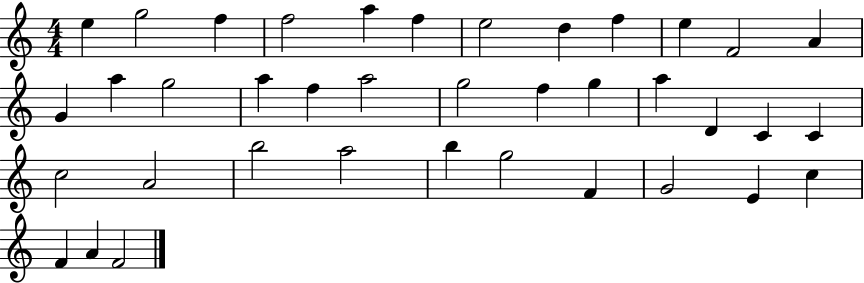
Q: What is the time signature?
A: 4/4